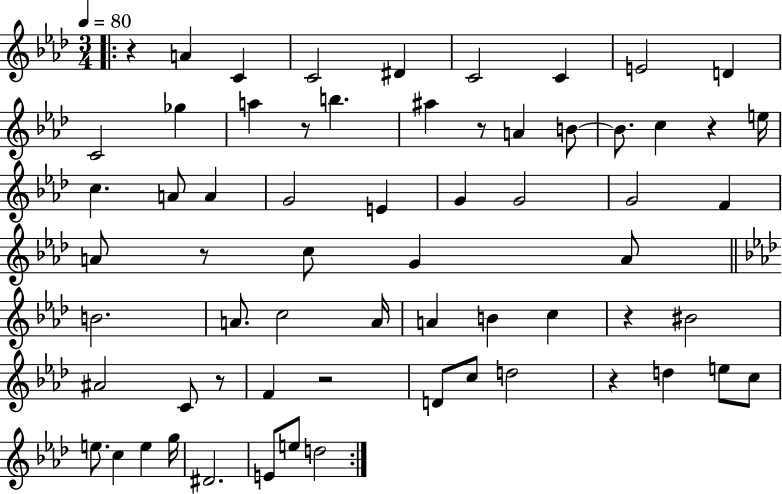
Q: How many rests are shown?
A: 9